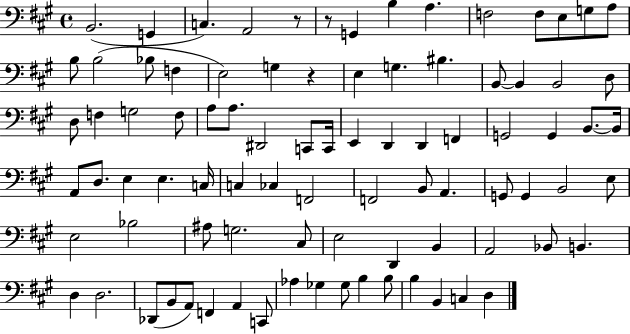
X:1
T:
M:C
L:1/8
K:A clef=bass
(B,,6 =G,,2 | =C,3) A,,4 z | z =G,,2 B,2 A,3 | =F,4 =F, E, =G, A, |
B, (B,4 _B, =F,2 | E,4) =G,2 z2 | E,2 =G,3 ^B,3 | B,,- B,,2 B,,4 D, |
D, =F,2 =G,4 =F, | A, A,3/2 ^D,,4 =C,, =C,,/2 | E,,2 D,,2 D,,2 =F,,2 | =G,,4 =G,,2 B,,3/2- B,,/2 |
A,, D,3/2 E,2 E,3 =C,/2 | =C,2 _C,2 =F,,4 | =F,,4 B,, A,,3 | =G,, =G,,2 B,,4 E, |
E,4 _B,4 | ^A, =G,6 C, | E,4 D,,2 B,,2 | A,,4 _B,, =B,,3 |
D,2 D,6 | (_D,, B,, A,,) =F,,2 A,,2 =C,, | _A,2 _G,2 _G, B,2 B, | B,2 B,,2 =C,2 D,2 |]